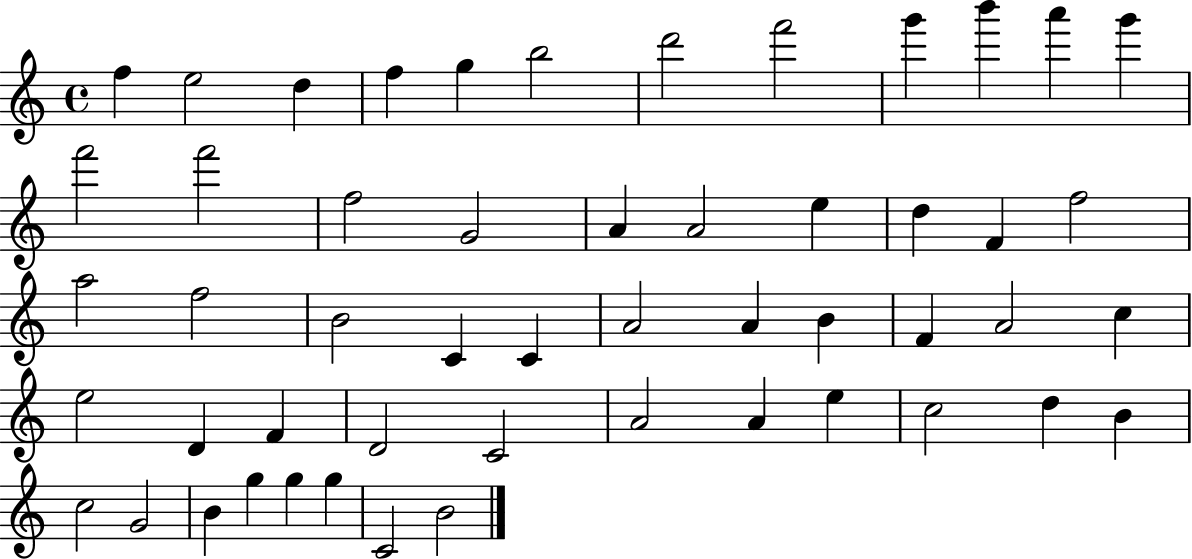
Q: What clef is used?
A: treble